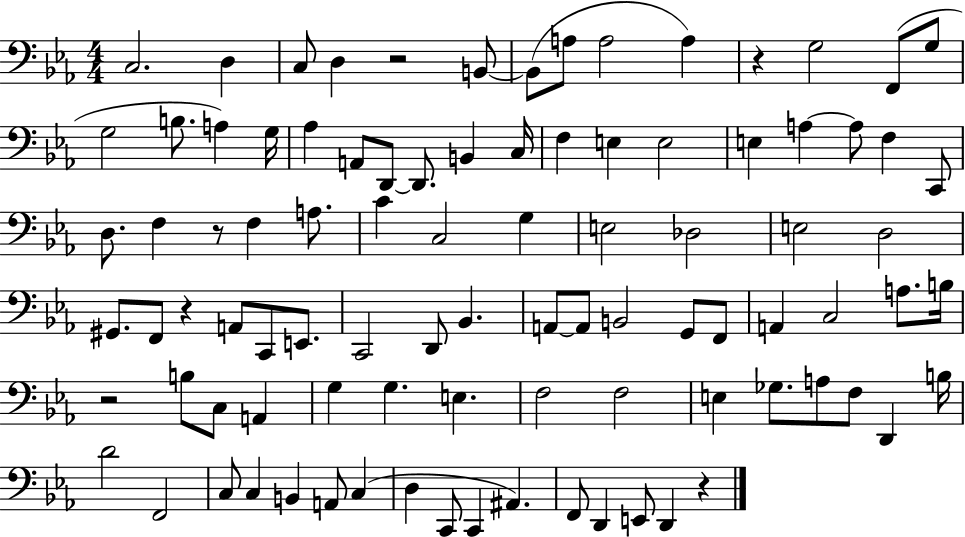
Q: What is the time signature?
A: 4/4